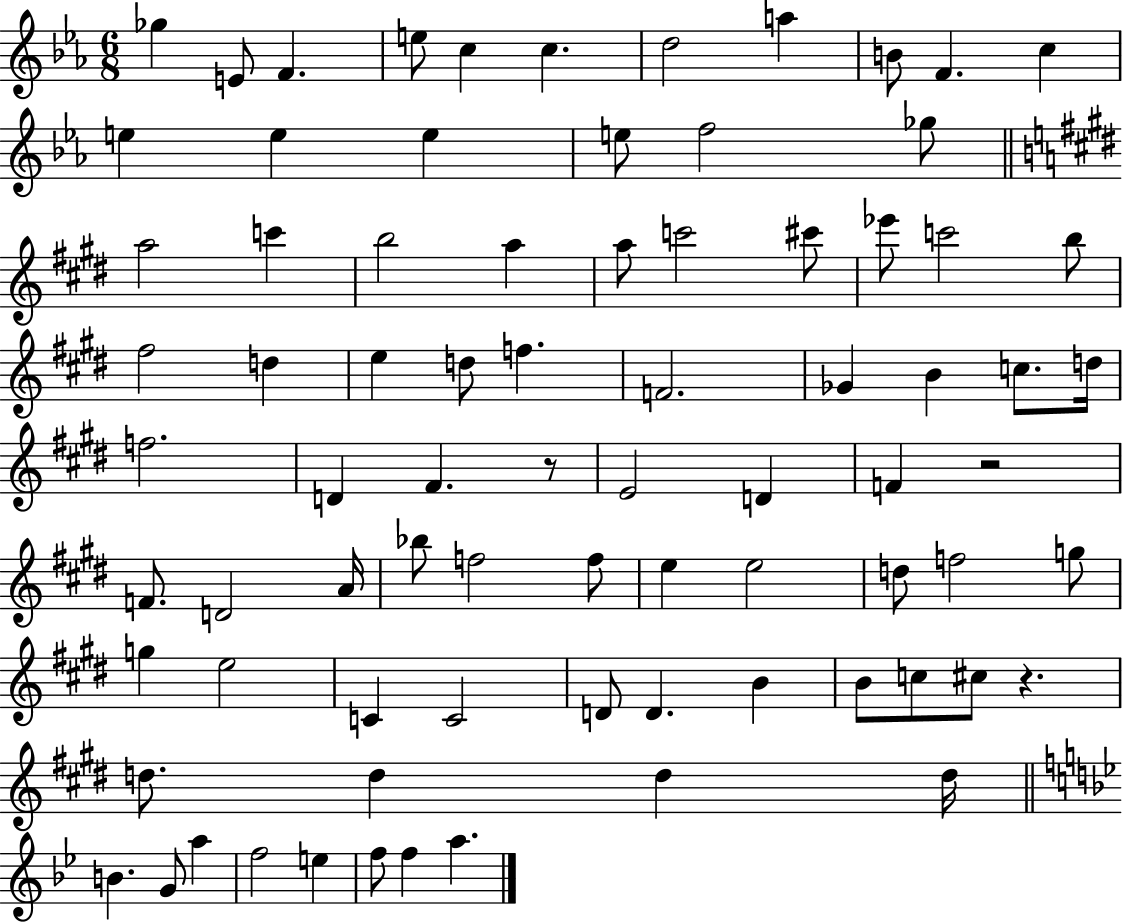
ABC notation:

X:1
T:
M:6/8
L:1/8
K:Eb
_g2 =E F3 | =e c2 c3 | d4 =a2 | =B F3 c2 |
=e2 =e2 =e2 | =e f4 _g ||
K:E
a4 =c'2 | b4 a2 | a =c'4 ^c' | _e' =c'4 b |
f4 =d2 | e2 =d =f3 | =F6 | _G2 B2 =c3/2 =d/2 |
=f6 | =D2 F3 z | E4 =D2 | =F2 z4 |
=F3/2 =D4 A/2 | _b =f4 =f | e2 e4 | =d =f4 =g |
=g2 e4 | =C2 =C4 | =D =D3 B2 | B =c ^c z3 |
=d3/2 =d2 =d2 =d/2 ||
K:Bb
=B3 G a2 | f4 =e2 | f f2 a3 |]